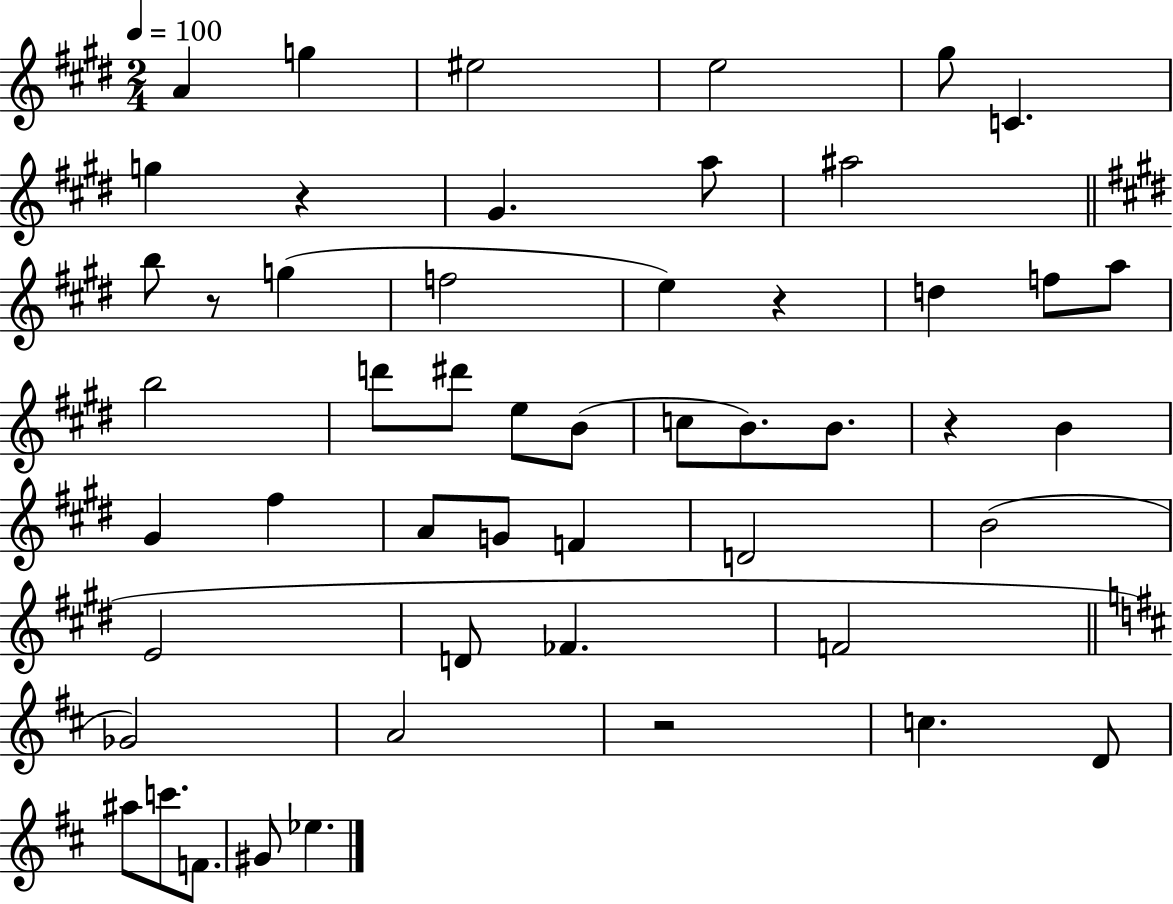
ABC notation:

X:1
T:
M:2/4
L:1/8
Q:1/4=100
K:E
A2 =g2 | ^e4 | e4 | g =C3 |
=g2 z2 | G3 a | ^a4 ||
K:E
b z (=g2 | =f4 | e2) z2 | =d2 =f a |
b4 | =d' ^d' e (B | =c B3/2) B3/2 | z2 B2 |
G2 f2 | A =G =F2 | =D4 | (B4 |
E4 | =D _F3 | =F4 ||
K:Bm
_G4) | A4 | z4 | =c3 D |
^a =c'3/2 =F3/2 | ^G _e3 |]